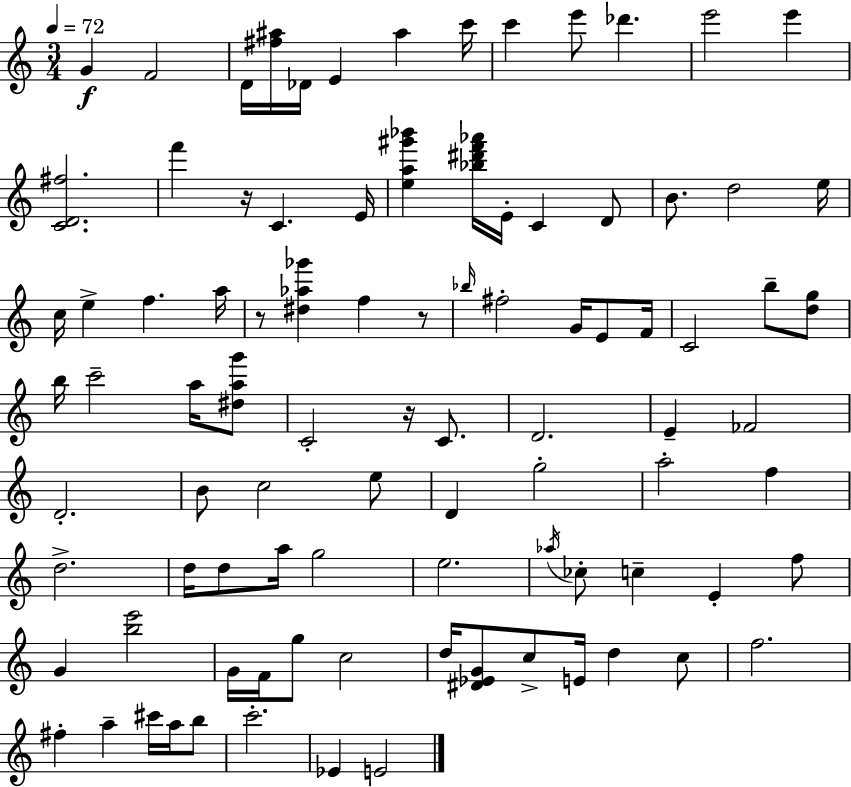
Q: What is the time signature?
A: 3/4